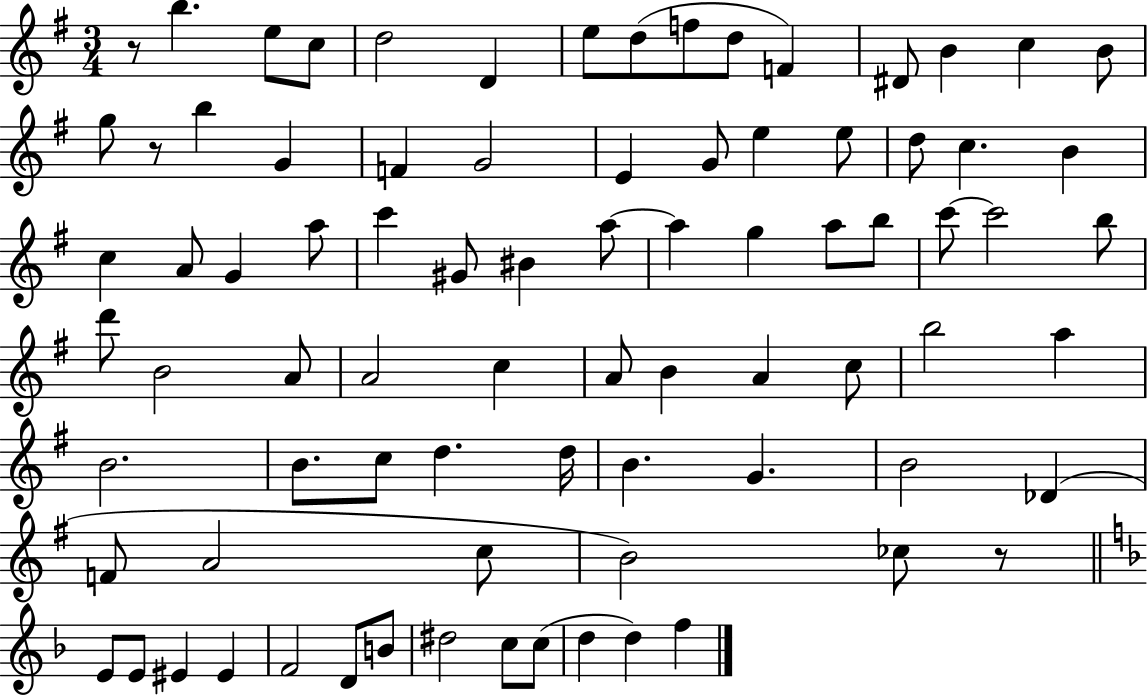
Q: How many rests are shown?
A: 3